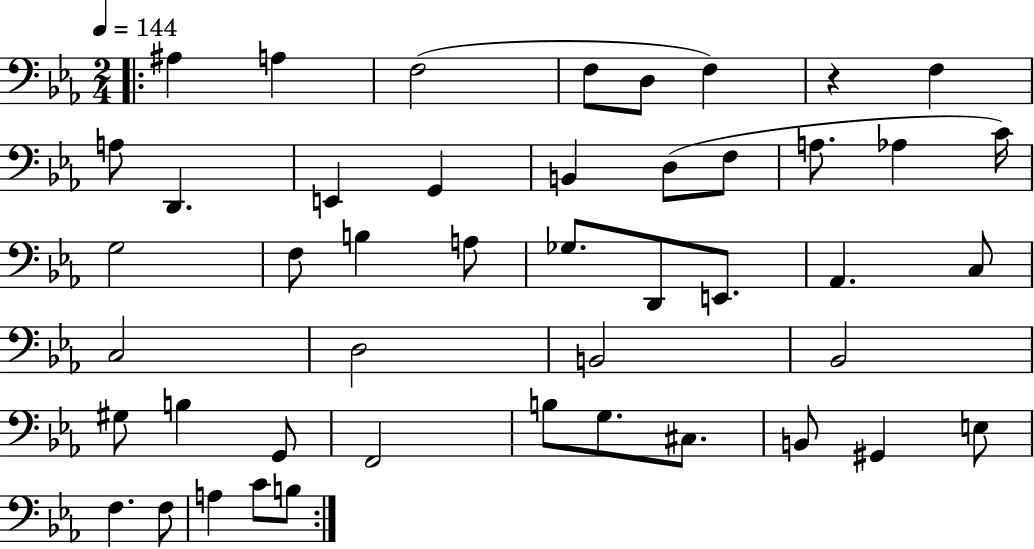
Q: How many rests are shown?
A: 1